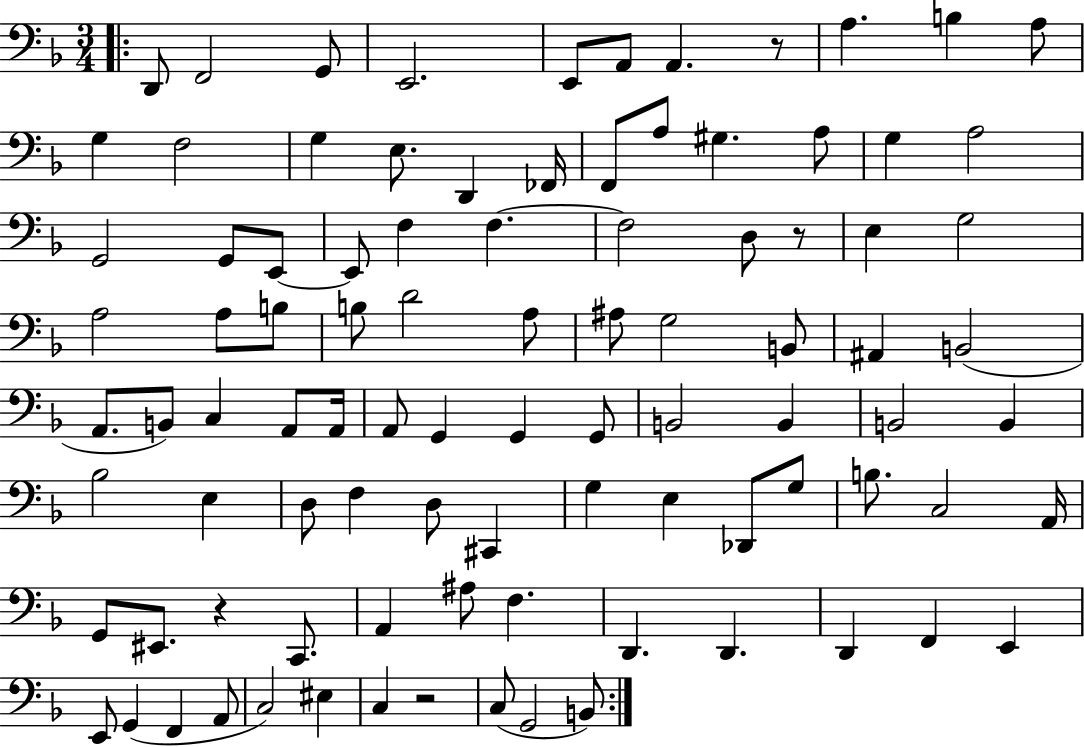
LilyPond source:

{
  \clef bass
  \numericTimeSignature
  \time 3/4
  \key f \major
  \repeat volta 2 { \bar ".|:" d,8 f,2 g,8 | e,2. | e,8 a,8 a,4. r8 | a4. b4 a8 | \break g4 f2 | g4 e8. d,4 fes,16 | f,8 a8 gis4. a8 | g4 a2 | \break g,2 g,8 e,8~ | e,8 f4 f4.~ | f2 d8 r8 | e4 g2 | \break a2 a8 b8 | b8 d'2 a8 | ais8 g2 b,8 | ais,4 b,2( | \break a,8. b,8) c4 a,8 a,16 | a,8 g,4 g,4 g,8 | b,2 b,4 | b,2 b,4 | \break bes2 e4 | d8 f4 d8 cis,4 | g4 e4 des,8 g8 | b8. c2 a,16 | \break g,8 eis,8. r4 c,8. | a,4 ais8 f4. | d,4. d,4. | d,4 f,4 e,4 | \break e,8 g,4( f,4 a,8 | c2) eis4 | c4 r2 | c8( g,2 b,8) | \break }
}